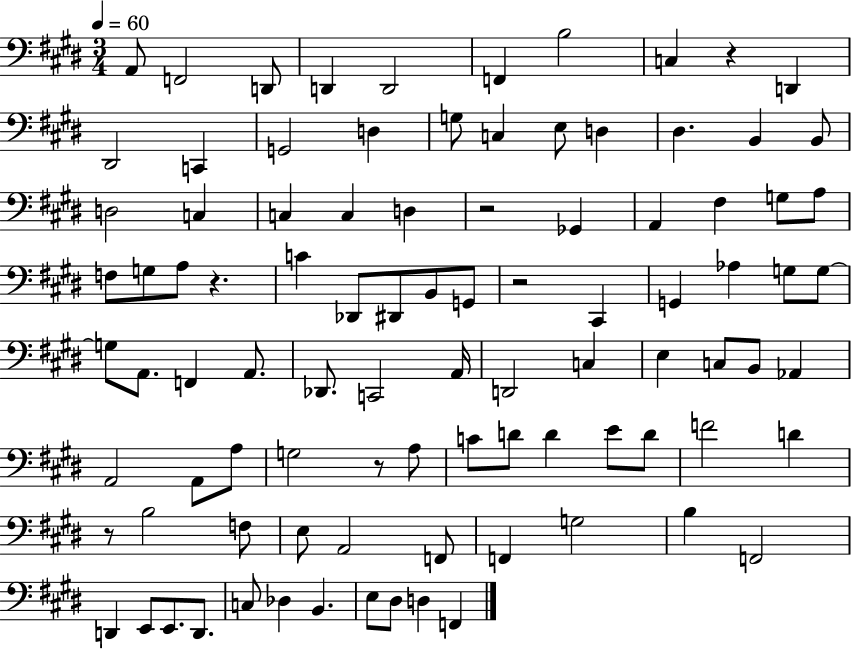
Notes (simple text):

A2/e F2/h D2/e D2/q D2/h F2/q B3/h C3/q R/q D2/q D#2/h C2/q G2/h D3/q G3/e C3/q E3/e D3/q D#3/q. B2/q B2/e D3/h C3/q C3/q C3/q D3/q R/h Gb2/q A2/q F#3/q G3/e A3/e F3/e G3/e A3/e R/q. C4/q Db2/e D#2/e B2/e G2/e R/h C#2/q G2/q Ab3/q G3/e G3/e G3/e A2/e. F2/q A2/e. Db2/e. C2/h A2/s D2/h C3/q E3/q C3/e B2/e Ab2/q A2/h A2/e A3/e G3/h R/e A3/e C4/e D4/e D4/q E4/e D4/e F4/h D4/q R/e B3/h F3/e E3/e A2/h F2/e F2/q G3/h B3/q F2/h D2/q E2/e E2/e. D2/e. C3/e Db3/q B2/q. E3/e D#3/e D3/q F2/q